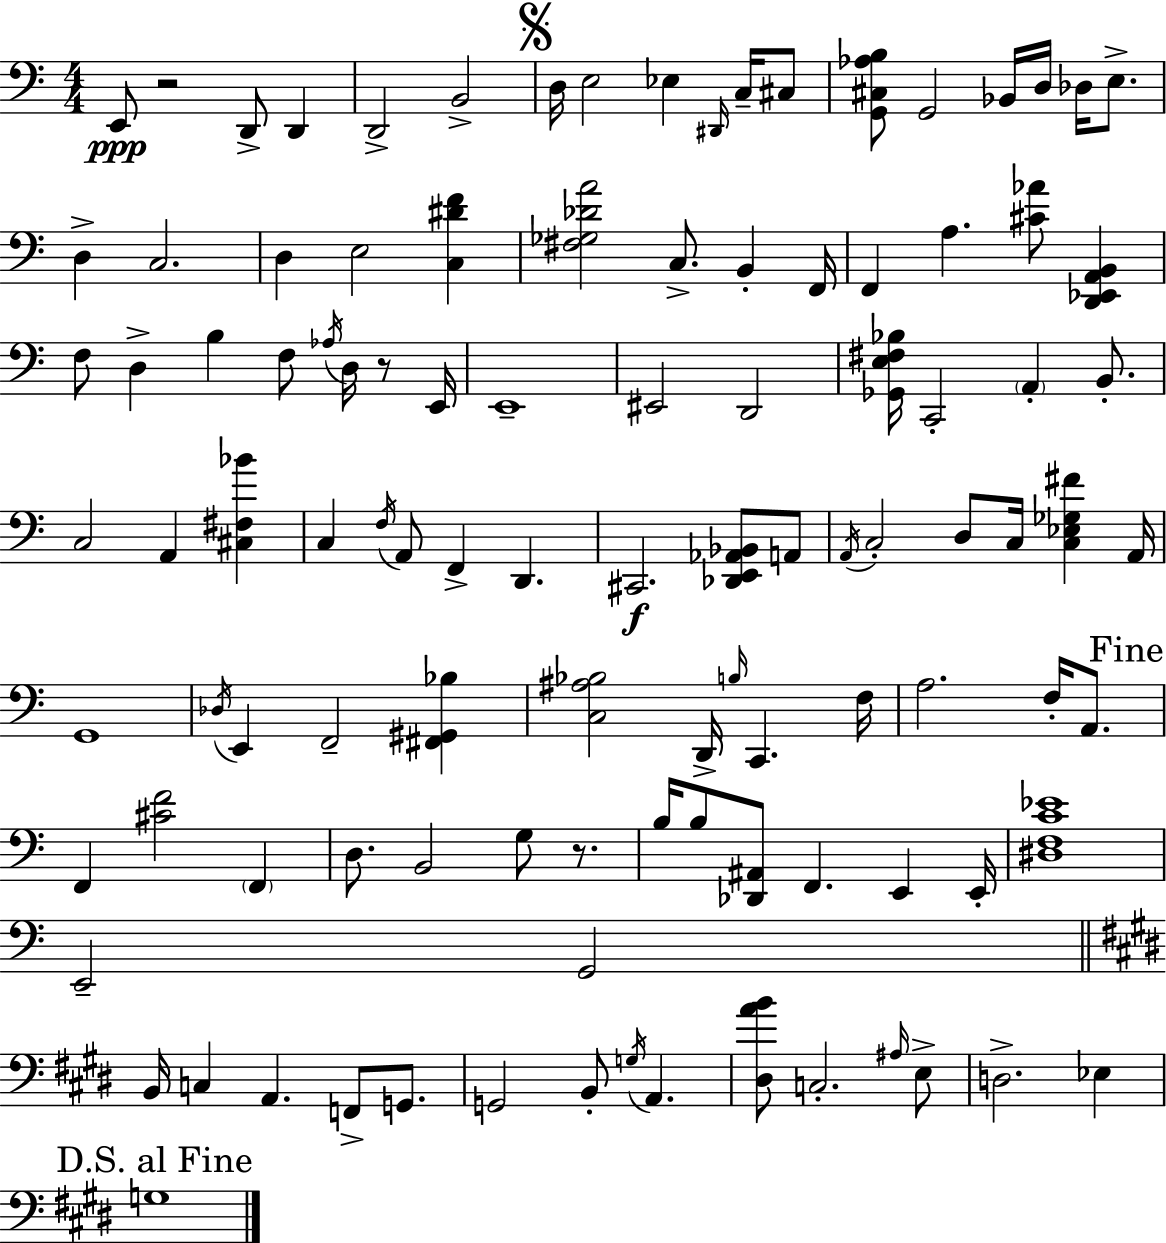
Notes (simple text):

E2/e R/h D2/e D2/q D2/h B2/h D3/s E3/h Eb3/q {D#2/s} C3/s C#3/e [G2,C#3,Ab3,B3]/e G2/h Bb2/s D3/s Db3/s E3/e. D3/q C3/h. D3/q E3/h [C3,D#4,F4]/q [F#3,Gb3,Db4,A4]/h C3/e. B2/q F2/s F2/q A3/q. [C#4,Ab4]/e [D2,Eb2,A2,B2]/q F3/e D3/q B3/q F3/e {Ab3/s} D3/s R/e E2/s E2/w E#2/h D2/h [Gb2,E3,F#3,Bb3]/s C2/h A2/q B2/e. C3/h A2/q [C#3,F#3,Bb4]/q C3/q {F3/s} A2/e F2/q D2/q. C#2/h. [Db2,E2,Ab2,Bb2]/e A2/e {A2/s} C3/h D3/e C3/s [C3,Eb3,Gb3,F#4]/q A2/s G2/w {Db3/s} E2/q F2/h [F#2,G#2,Bb3]/q [C3,A#3,Bb3]/h D2/s {B3/s} C2/q. F3/s A3/h. F3/s A2/e. F2/q [C#4,F4]/h F2/q D3/e. B2/h G3/e R/e. B3/s B3/e [Db2,A#2]/e F2/q. E2/q E2/s [D#3,F3,C4,Eb4]/w E2/h G2/h B2/s C3/q A2/q. F2/e G2/e. G2/h B2/e {G3/s} A2/q. [D#3,A4,B4]/e C3/h. {A#3/s} E3/e D3/h. Eb3/q G3/w